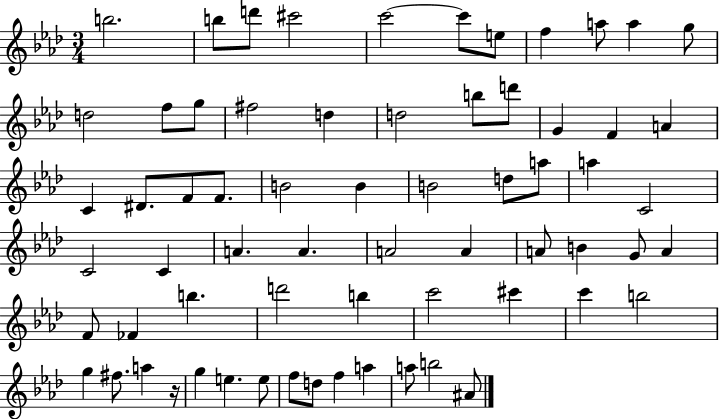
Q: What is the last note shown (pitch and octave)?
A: A#4